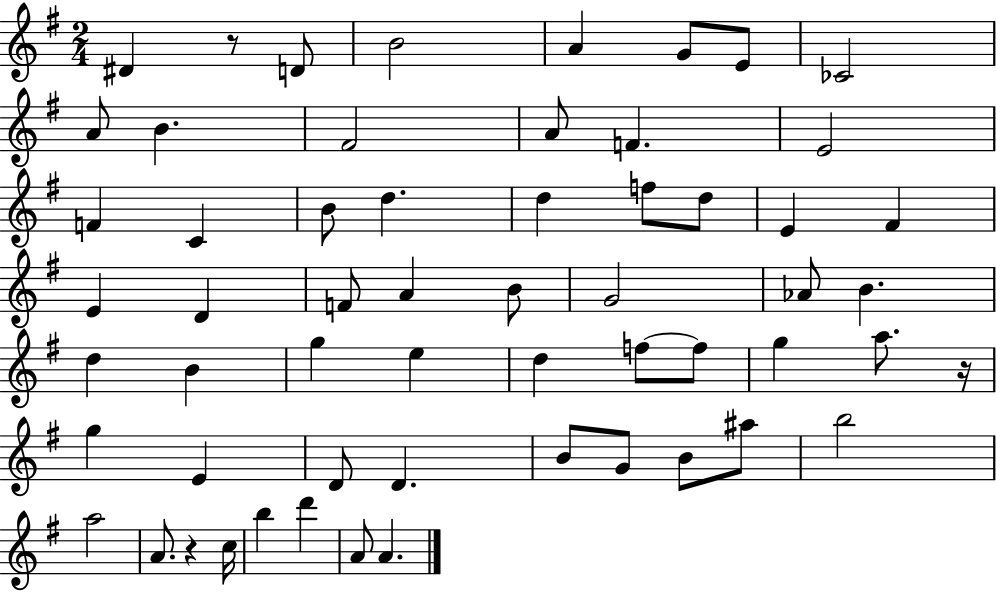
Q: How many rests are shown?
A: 3